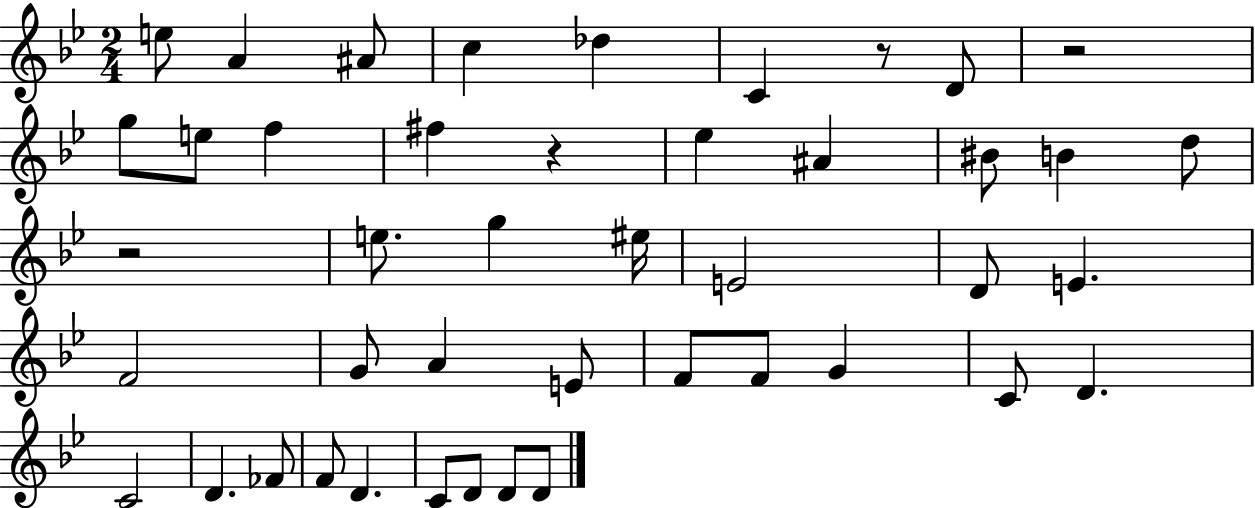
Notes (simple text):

E5/e A4/q A#4/e C5/q Db5/q C4/q R/e D4/e R/h G5/e E5/e F5/q F#5/q R/q Eb5/q A#4/q B#4/e B4/q D5/e R/h E5/e. G5/q E#5/s E4/h D4/e E4/q. F4/h G4/e A4/q E4/e F4/e F4/e G4/q C4/e D4/q. C4/h D4/q. Fb4/e F4/e D4/q. C4/e D4/e D4/e D4/e